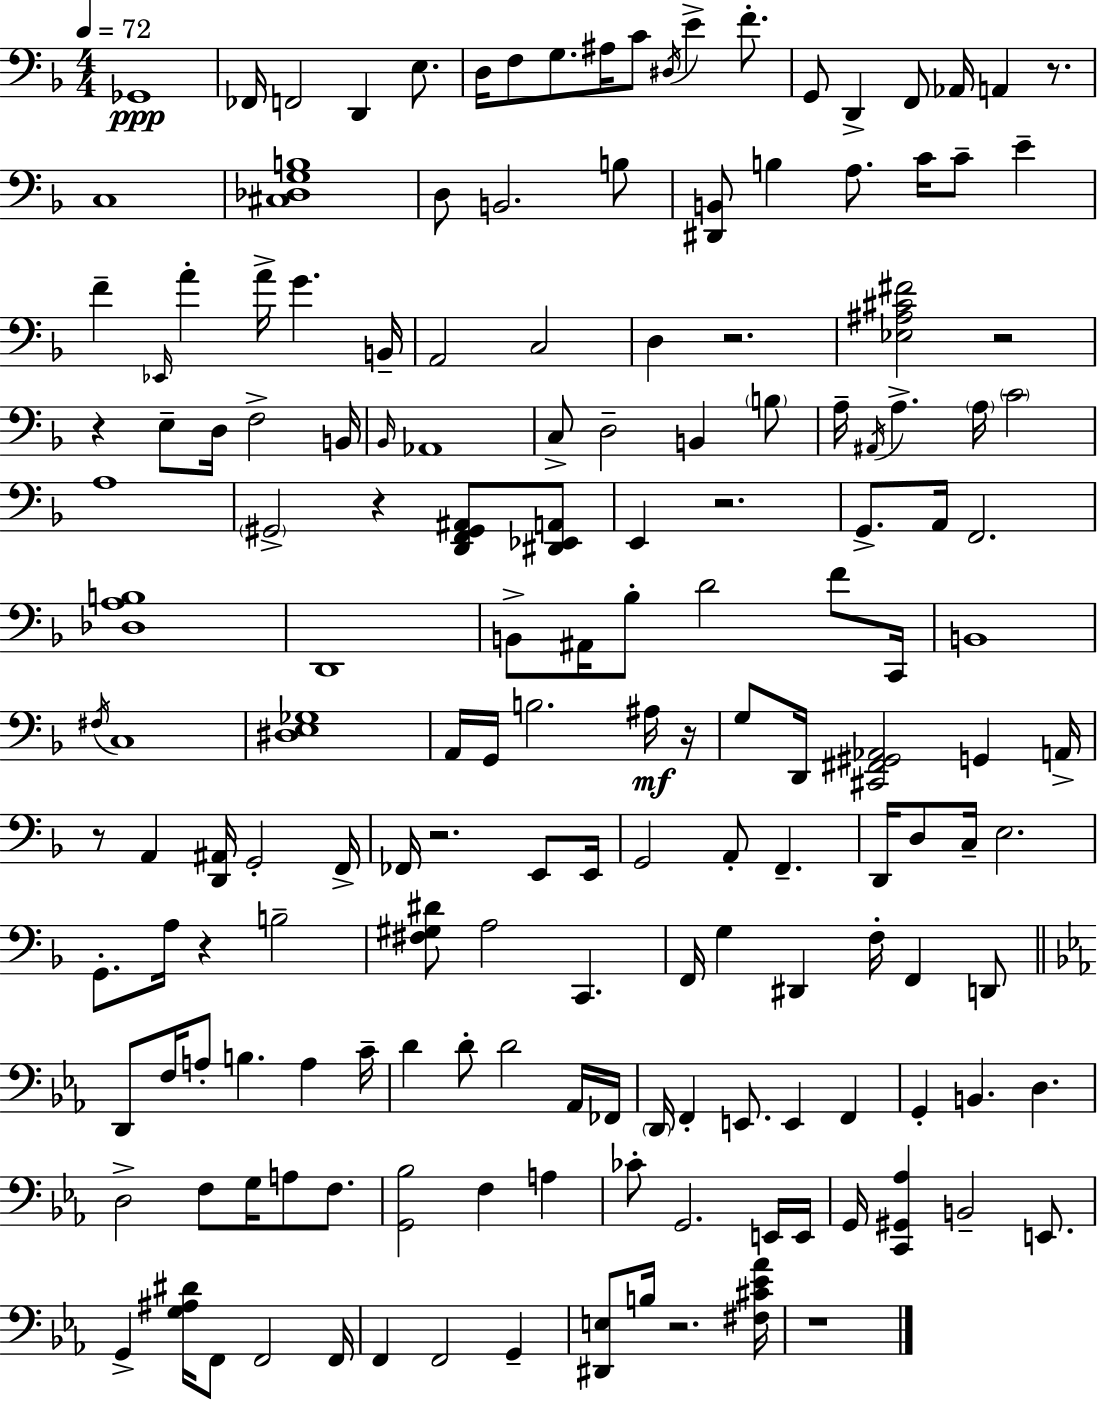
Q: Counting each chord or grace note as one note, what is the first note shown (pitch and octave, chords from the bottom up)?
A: Gb2